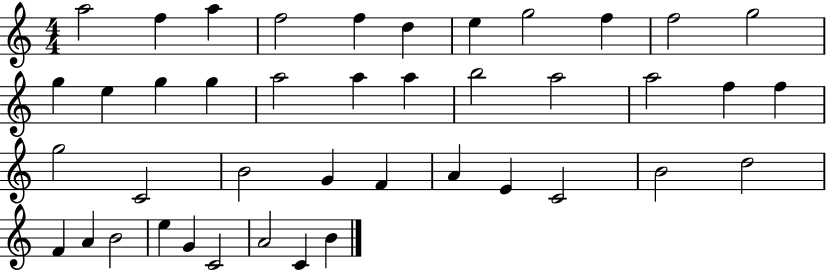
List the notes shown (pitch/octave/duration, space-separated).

A5/h F5/q A5/q F5/h F5/q D5/q E5/q G5/h F5/q F5/h G5/h G5/q E5/q G5/q G5/q A5/h A5/q A5/q B5/h A5/h A5/h F5/q F5/q G5/h C4/h B4/h G4/q F4/q A4/q E4/q C4/h B4/h D5/h F4/q A4/q B4/h E5/q G4/q C4/h A4/h C4/q B4/q